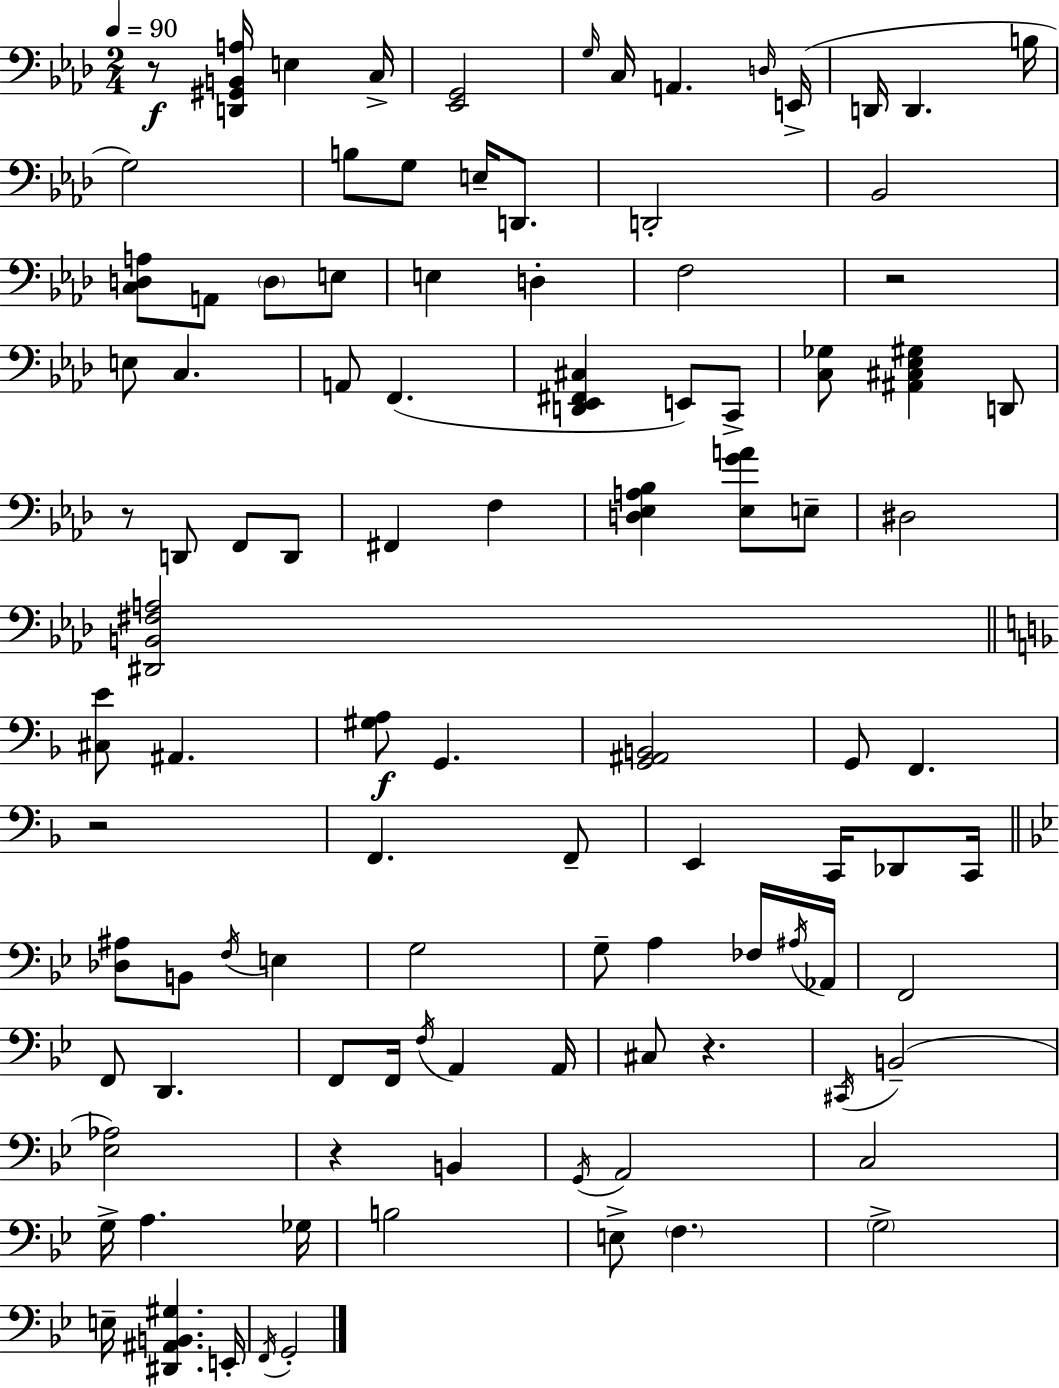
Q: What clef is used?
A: bass